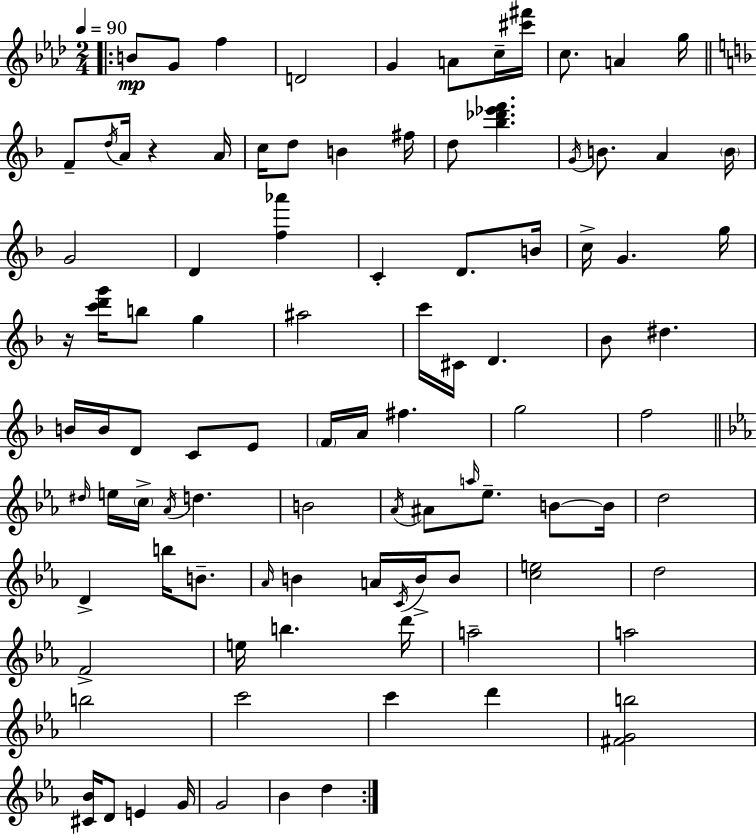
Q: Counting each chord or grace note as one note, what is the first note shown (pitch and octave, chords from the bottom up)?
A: B4